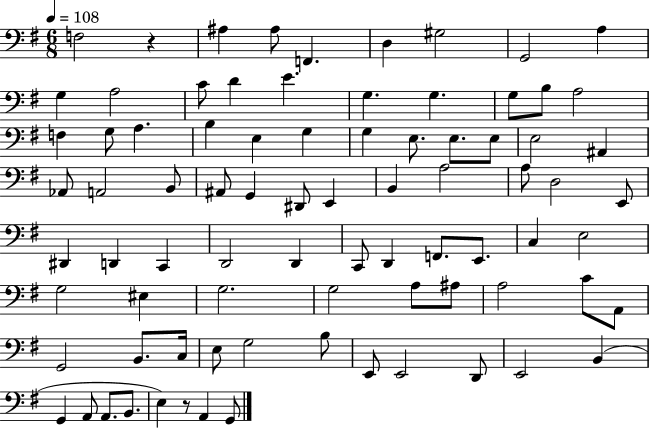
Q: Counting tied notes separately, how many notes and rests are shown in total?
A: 82